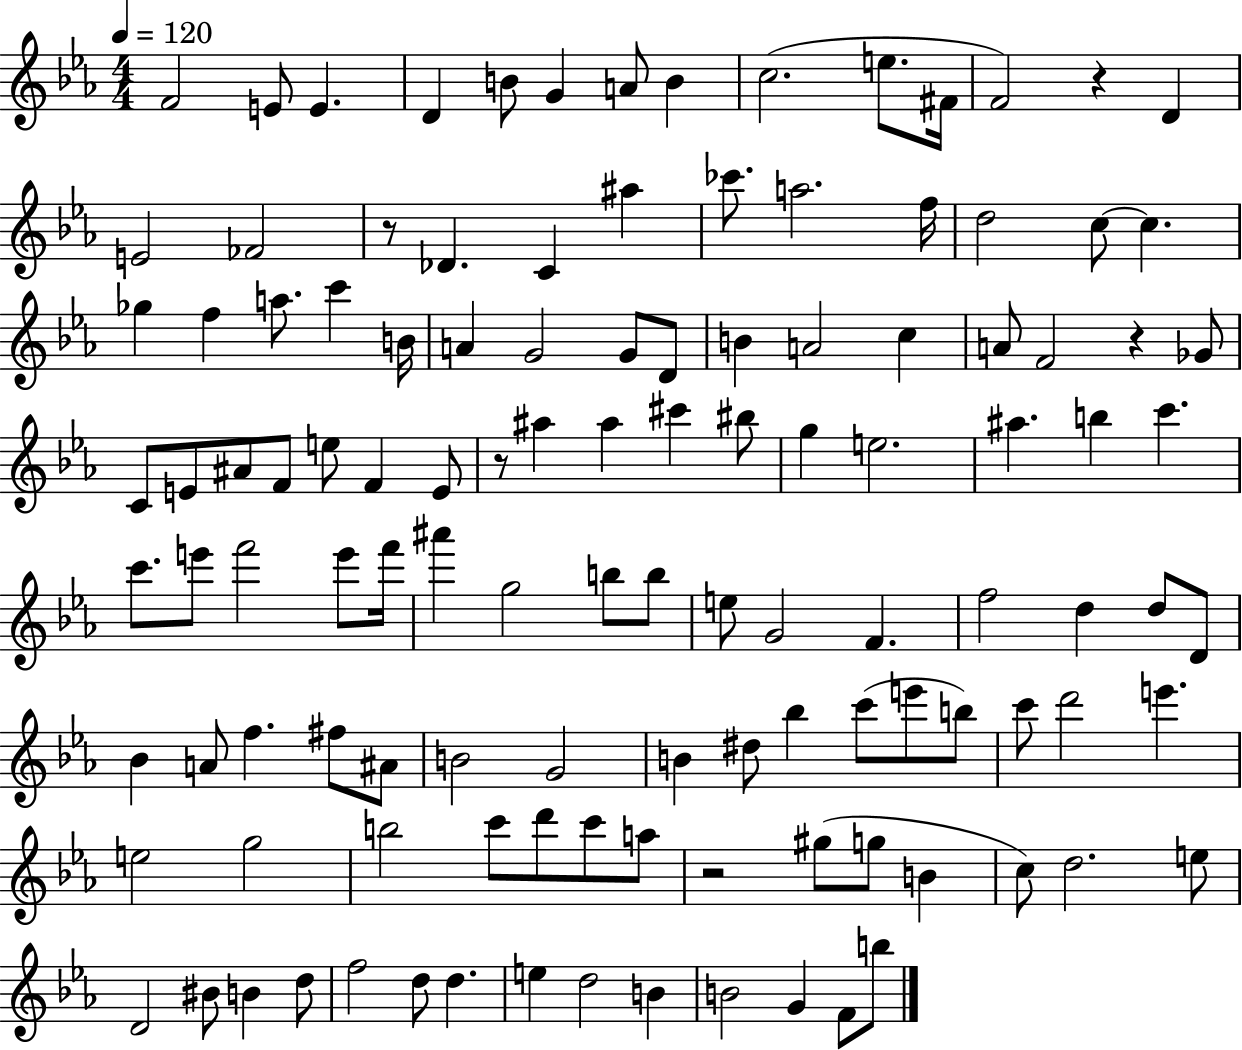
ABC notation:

X:1
T:
M:4/4
L:1/8
Q:1/4=120
K:Eb
F4 =E =E3 | D2 =B G2 =A =B2 | (c6 =e3/2 ^F/2 | F4) z2 D2 |
=E4 _F4 | z _D3 C2 ^a2 | _c'3/2 =a6 f/2 | d4 c- c3 |
_g2 f2 =a3/2 c'2 =B/2 | =A2 G4 G D | =B2 =A4 c2 | =A F4 z2 _G |
C =E ^A F =e F2 =E | z ^a2 ^a2 ^c'2 ^b | g2 =e6 | ^a3 =b2 c'3 |
c'3/2 =e' f'4 =e' f'/2 | ^a'2 g4 =b =b | =e G4 F3 | f4 d2 d D |
B2 =A f3 ^f ^A | =B4 G4 | =B2 ^d _b2 (c' =e' =b) | c' d'4 =e'3 |
=e4 g4 | =b4 c' d' c' =a | z4 (^g =g =B2 | c) d6 =e |
D4 ^B =B2 d | f4 d d3 | =e2 d4 =B2 | =B4 G2 F =b |]